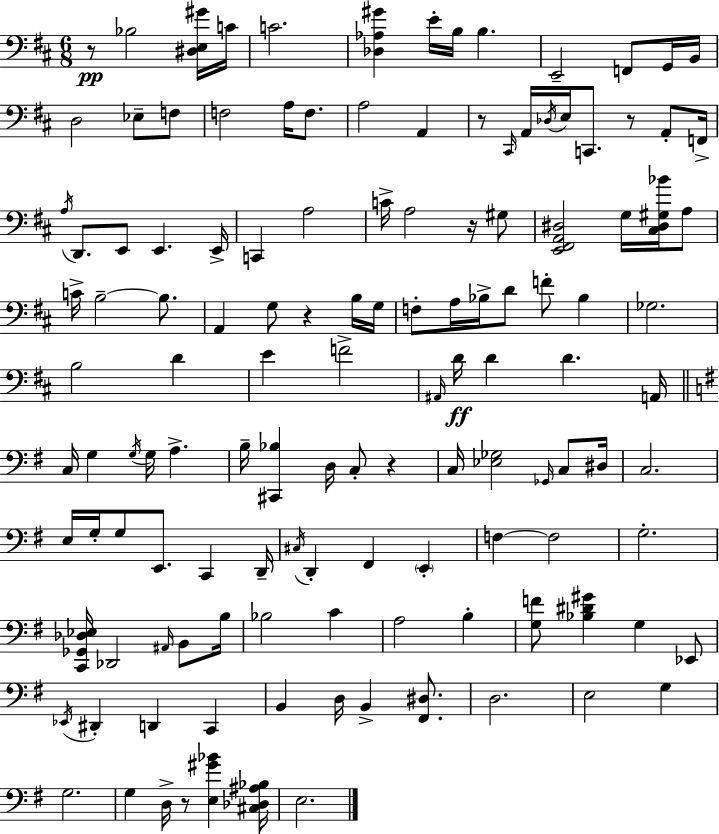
R/e Bb3/h [D#3,E3,G#4]/s C4/s C4/h. [Db3,Ab3,G#4]/q E4/s B3/s B3/q. E2/h F2/e G2/s B2/s D3/h Eb3/e F3/e F3/h A3/s F3/e. A3/h A2/q R/e {C#2/s} A2/s {Db3/s} E3/s C2/e. R/e A2/e F2/s {A3/s} D2/e. E2/e E2/q. E2/s C2/q A3/h C4/s A3/h R/s G#3/e [E2,F#2,A2,D#3]/h G3/s [C#3,D#3,G#3,Bb4]/s A3/e C4/s B3/h B3/e. A2/q G3/e R/q B3/s G3/s F3/e A3/s Bb3/s D4/e F4/e Bb3/q Gb3/h. B3/h D4/q E4/q F4/h {A#2/s} D4/s D4/q D4/q. A2/s C3/s G3/q {G3/s} G3/s A3/q. B3/s [C#2,Bb3]/q D3/s C3/e R/q C3/s [Eb3,Gb3]/h {Gb2/s} C3/e D#3/s C3/h. E3/s G3/s G3/e E2/e. C2/q D2/s {C#3/s} D2/q F#2/q E2/q F3/q F3/h G3/h. [C2,Gb2,Db3,Eb3]/s Db2/h {A#2/s} B2/e B3/s Bb3/h C4/q A3/h B3/q [G3,F4]/e [Bb3,D#4,G#4]/q G3/q Eb2/e {Eb2/s} D#2/q D2/q C2/q B2/q D3/s B2/q [F#2,D#3]/e. D3/h. E3/h G3/q G3/h. G3/q D3/s R/e [E3,G#4,Bb4]/q [C#3,Db3,A#3,Bb3]/s E3/h.